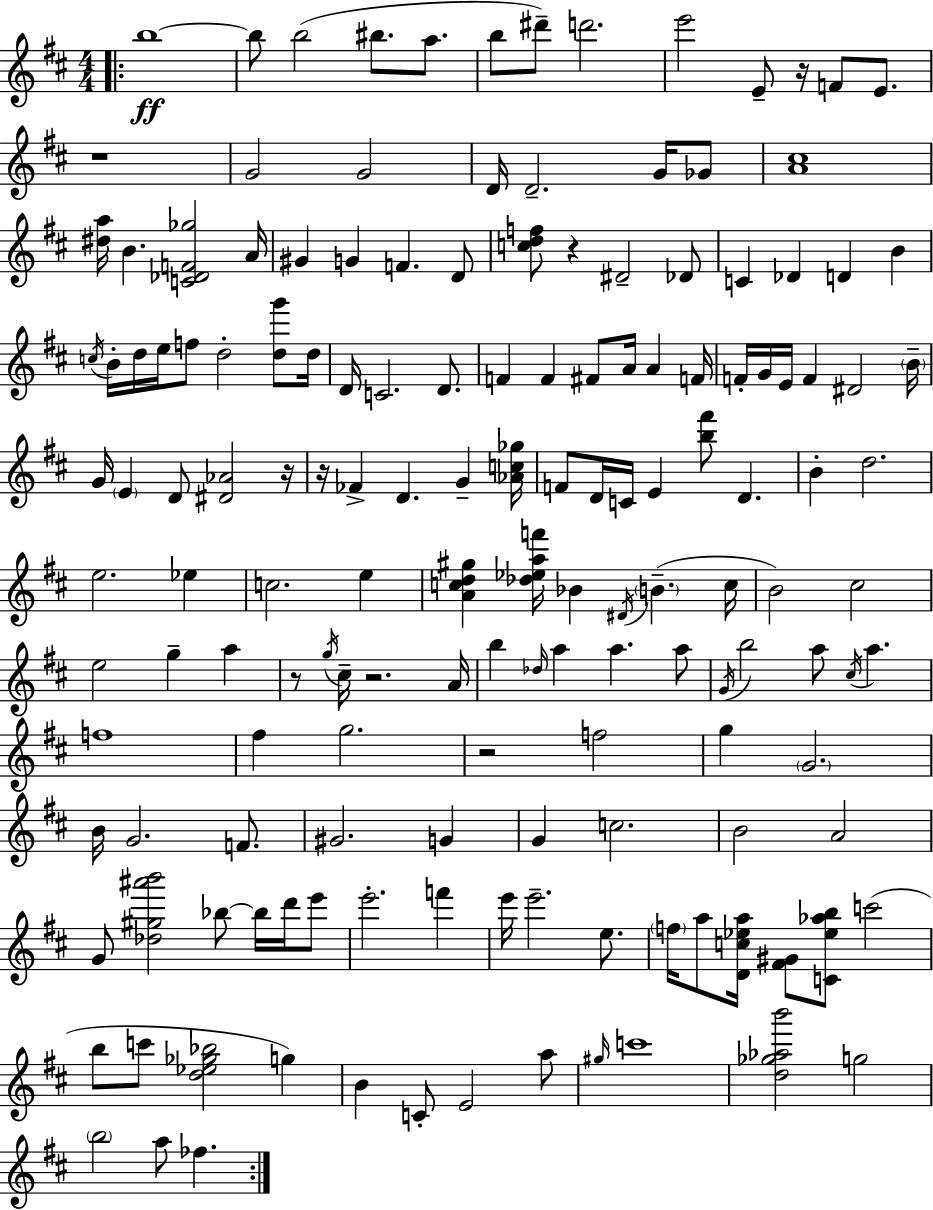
B5/w B5/e B5/h B#5/e. A5/e. B5/e D#6/e D6/h. E6/h E4/e R/s F4/e E4/e. R/w G4/h G4/h D4/s D4/h. G4/s Gb4/e [A4,C#5]/w [D#5,A5]/s B4/q. [C4,Db4,F4,Gb5]/h A4/s G#4/q G4/q F4/q. D4/e [C5,D5,F5]/e R/q D#4/h Db4/e C4/q Db4/q D4/q B4/q {C5/s} B4/s D5/s E5/s F5/e D5/h [D5,G6]/e D5/s D4/s C4/h. D4/e. F4/q F4/q F#4/e A4/s A4/q F4/s F4/s G4/s E4/s F4/q D#4/h B4/s G4/s E4/q D4/e [D#4,Ab4]/h R/s R/s Fb4/q D4/q. G4/q [Ab4,C5,Gb5]/s F4/e D4/s C4/s E4/q [B5,F#6]/e D4/q. B4/q D5/h. E5/h. Eb5/q C5/h. E5/q [A4,C5,D5,G#5]/q [Db5,Eb5,A5,F6]/s Bb4/q {D#4/s} B4/q. C5/s B4/h C#5/h E5/h G5/q A5/q R/e {G5/s} C#5/s R/h. A4/s B5/q {Db5/s} A5/q A5/q. A5/e {G4/s} B5/h A5/e {C#5/s} A5/q. F5/w F#5/q G5/h. R/h F5/h G5/q G4/h. B4/s G4/h. F4/e. G#4/h. G4/q G4/q C5/h. B4/h A4/h G4/e [Db5,G#5,A#6,B6]/h Bb5/e Bb5/s D6/s E6/e E6/h. F6/q E6/s E6/h. E5/e. F5/s A5/e [D4,C5,Eb5,A5]/s [F#4,G#4]/e [C4,Eb5,Ab5,B5]/e C6/h B5/e C6/e [D5,Eb5,Gb5,Bb5]/h G5/q B4/q C4/e E4/h A5/e {G#5/s} C6/w [D5,Gb5,Ab5,B6]/h G5/h B5/h A5/e Fb5/q.